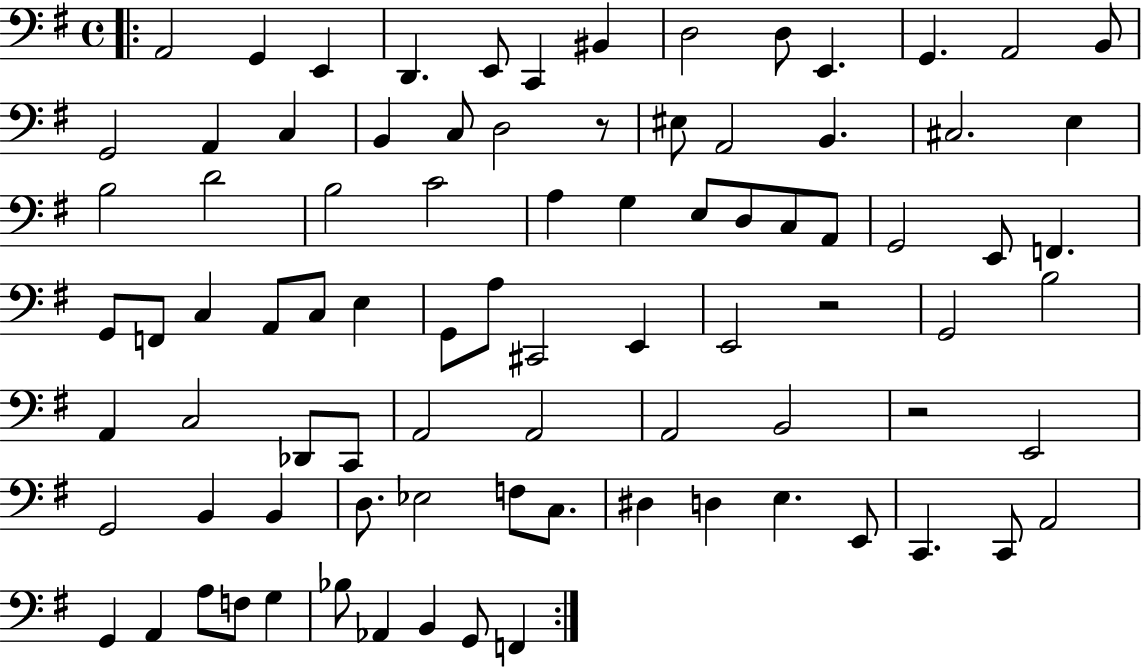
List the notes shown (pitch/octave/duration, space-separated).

A2/h G2/q E2/q D2/q. E2/e C2/q B#2/q D3/h D3/e E2/q. G2/q. A2/h B2/e G2/h A2/q C3/q B2/q C3/e D3/h R/e E#3/e A2/h B2/q. C#3/h. E3/q B3/h D4/h B3/h C4/h A3/q G3/q E3/e D3/e C3/e A2/e G2/h E2/e F2/q. G2/e F2/e C3/q A2/e C3/e E3/q G2/e A3/e C#2/h E2/q E2/h R/h G2/h B3/h A2/q C3/h Db2/e C2/e A2/h A2/h A2/h B2/h R/h E2/h G2/h B2/q B2/q D3/e. Eb3/h F3/e C3/e. D#3/q D3/q E3/q. E2/e C2/q. C2/e A2/h G2/q A2/q A3/e F3/e G3/q Bb3/e Ab2/q B2/q G2/e F2/q